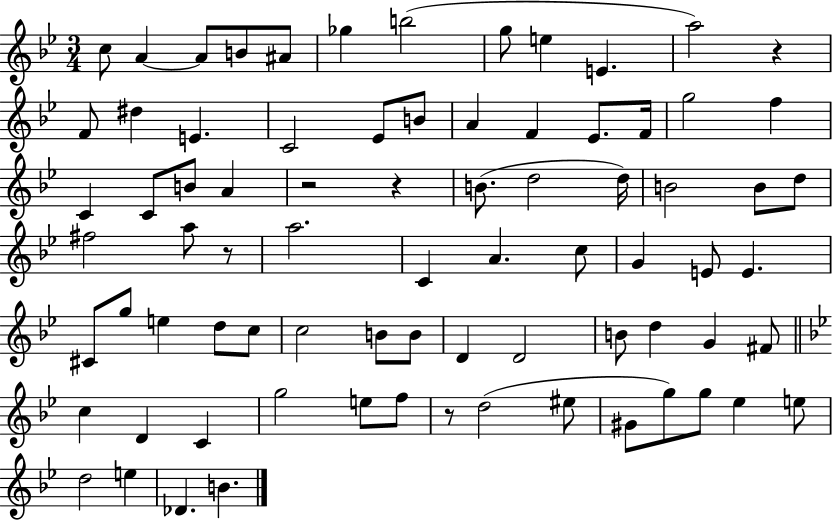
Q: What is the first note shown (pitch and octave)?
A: C5